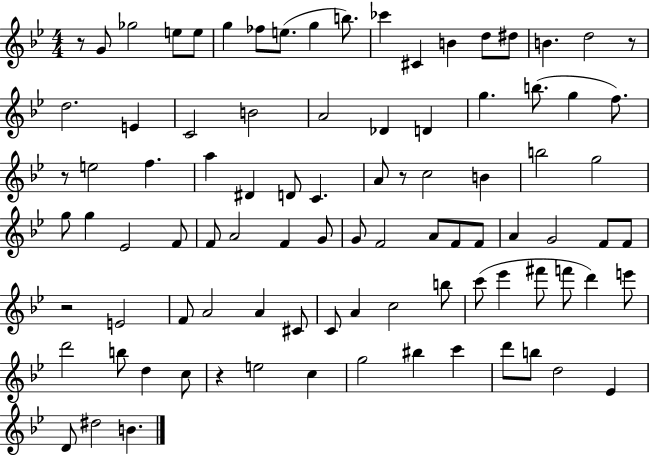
X:1
T:
M:4/4
L:1/8
K:Bb
z G _g4 =e =e | g2 _f (=e3/2 g2 =b3/2) | _c'2 ^C2 =B2 d ^d | =B3 d4 z |
d6 =E2 | C4 =B4 | A4 _D2 =D2 | g3 (=b3/2 g2 f3/2) |
z =e4 f3 | a2 ^D2 =D C3 | A z c4 =B2 | =b4 g4 |
g g2 E4 F | F A4 F2 G | G F4 A F F | A2 G4 F F |
z4 =E4 | F A4 A2 ^C | C A2 c4 =b | (c' e'2 ^f' =f' d'2) =e' |
d'4 =b d2 c | z2 =e4 c2 | g4 ^b2 c'2 | d' =b d4 E2 |
D ^d4 =B3 |]